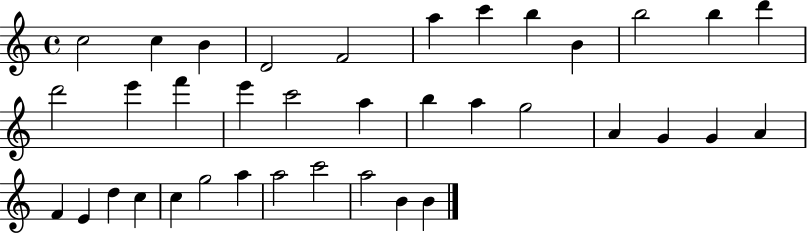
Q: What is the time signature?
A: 4/4